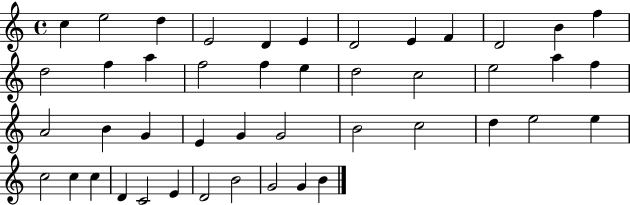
{
  \clef treble
  \time 4/4
  \defaultTimeSignature
  \key c \major
  c''4 e''2 d''4 | e'2 d'4 e'4 | d'2 e'4 f'4 | d'2 b'4 f''4 | \break d''2 f''4 a''4 | f''2 f''4 e''4 | d''2 c''2 | e''2 a''4 f''4 | \break a'2 b'4 g'4 | e'4 g'4 g'2 | b'2 c''2 | d''4 e''2 e''4 | \break c''2 c''4 c''4 | d'4 c'2 e'4 | d'2 b'2 | g'2 g'4 b'4 | \break \bar "|."
}